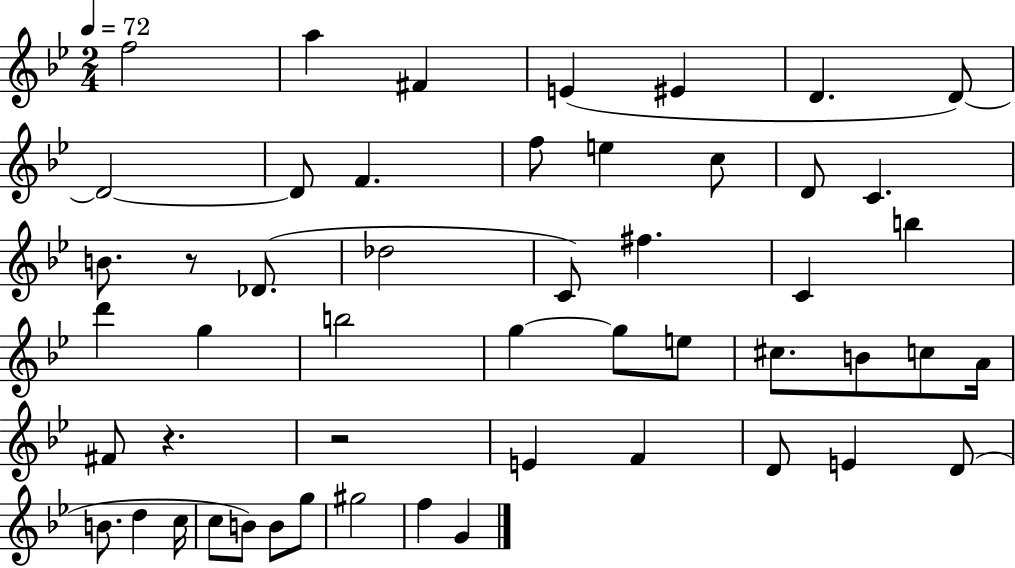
{
  \clef treble
  \numericTimeSignature
  \time 2/4
  \key bes \major
  \tempo 4 = 72
  f''2 | a''4 fis'4 | e'4( eis'4 | d'4. d'8~) | \break d'2~ | d'8 f'4. | f''8 e''4 c''8 | d'8 c'4. | \break b'8. r8 des'8.( | des''2 | c'8) fis''4. | c'4 b''4 | \break d'''4 g''4 | b''2 | g''4~ g''8 e''8 | cis''8. b'8 c''8 a'16 | \break fis'8 r4. | r2 | e'4 f'4 | d'8 e'4 d'8( | \break b'8. d''4 c''16 | c''8 b'8) b'8 g''8 | gis''2 | f''4 g'4 | \break \bar "|."
}